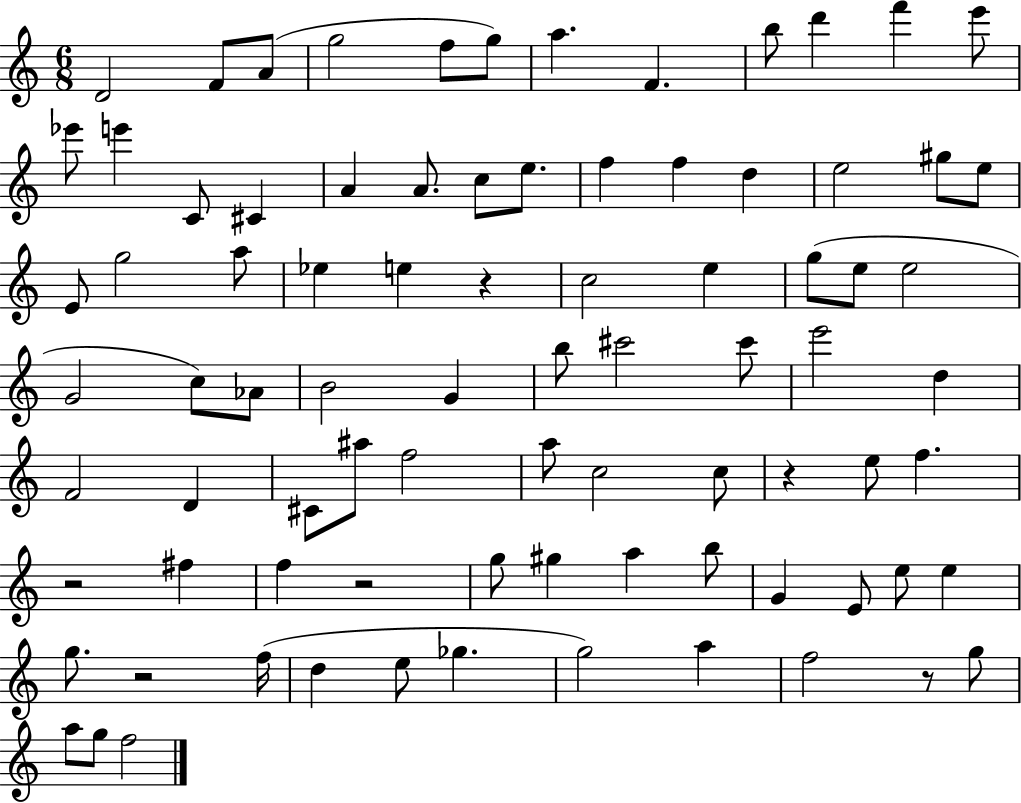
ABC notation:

X:1
T:
M:6/8
L:1/8
K:C
D4 F (A | g4 f g) | a3 F3 | b d'2 f'2 e' |
_e' =e'2 C ^C2 | A2 A3/2 c e3/2 | f2 f2 d2 | e4 ^g e |
E g4 a | _e2 =e2 z2 | c4 e2 | (g e e4 |
G4 c) _A | B4 G2 | b ^c'4 ^c' | e'4 d2 |
F4 D2 | ^C ^a f4 | a c4 c | z2 e f3 |
z4 ^f2 | f2 z4 | g ^g2 a2 b | G2 E e e2 |
g3/2 z4 (f/2 | d2 e _g3 | g4) a2 | f4 z g |
a g f4 |]